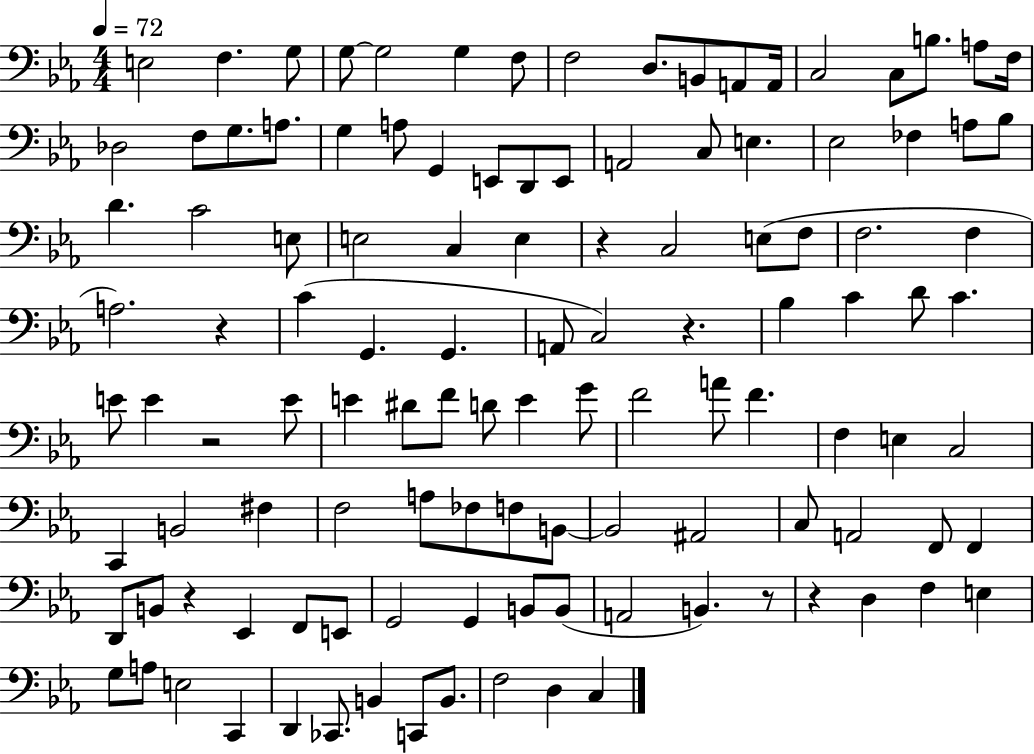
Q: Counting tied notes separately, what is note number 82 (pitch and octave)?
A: A2